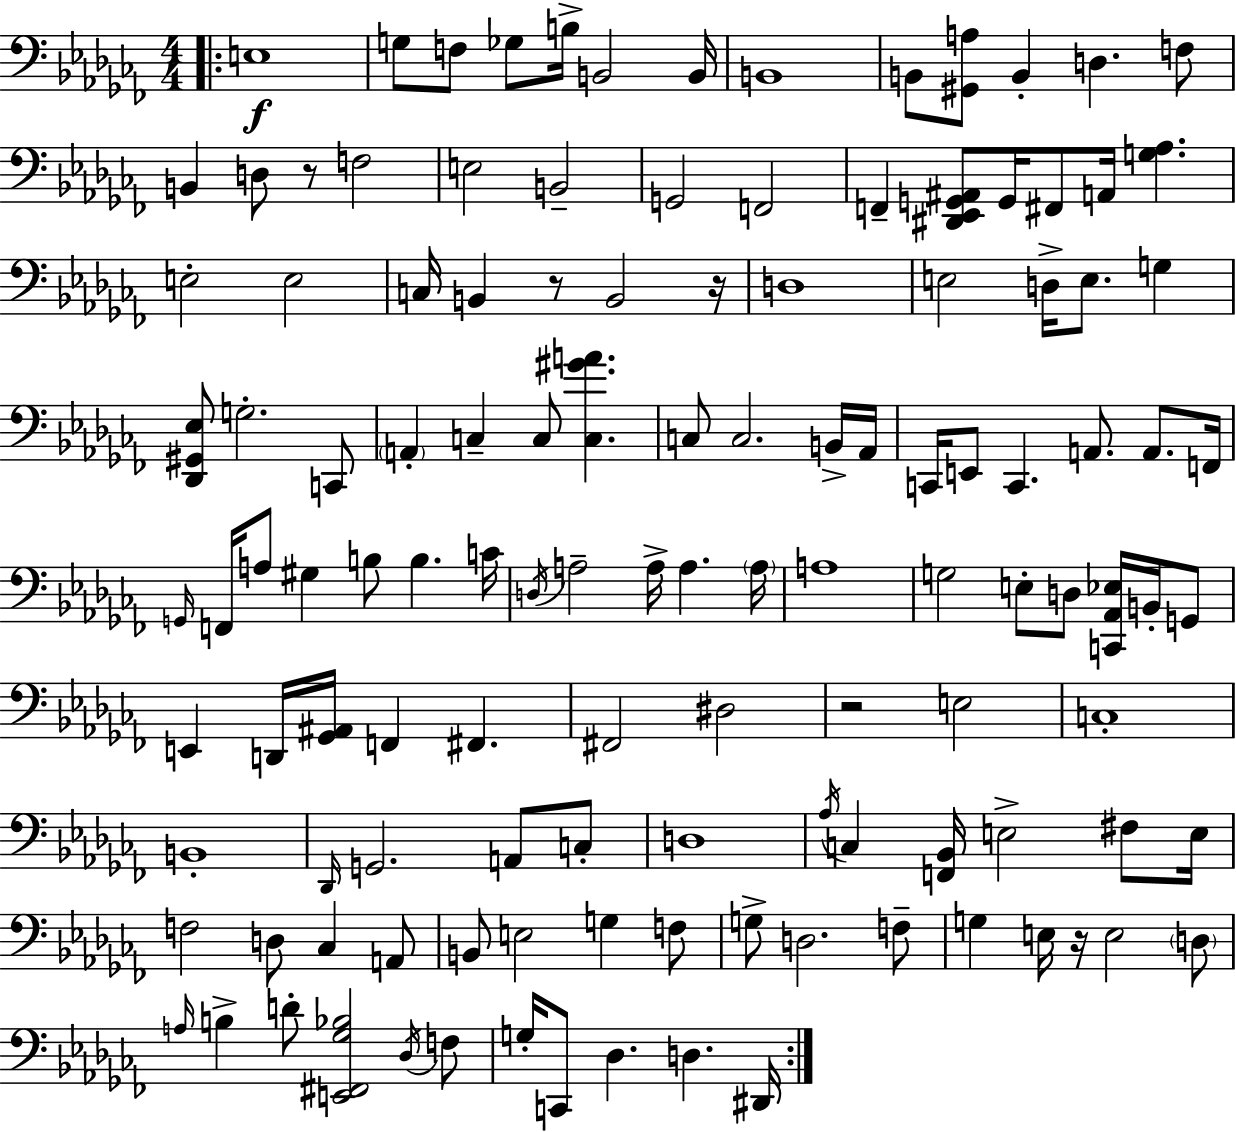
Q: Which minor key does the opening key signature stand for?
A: Ab minor